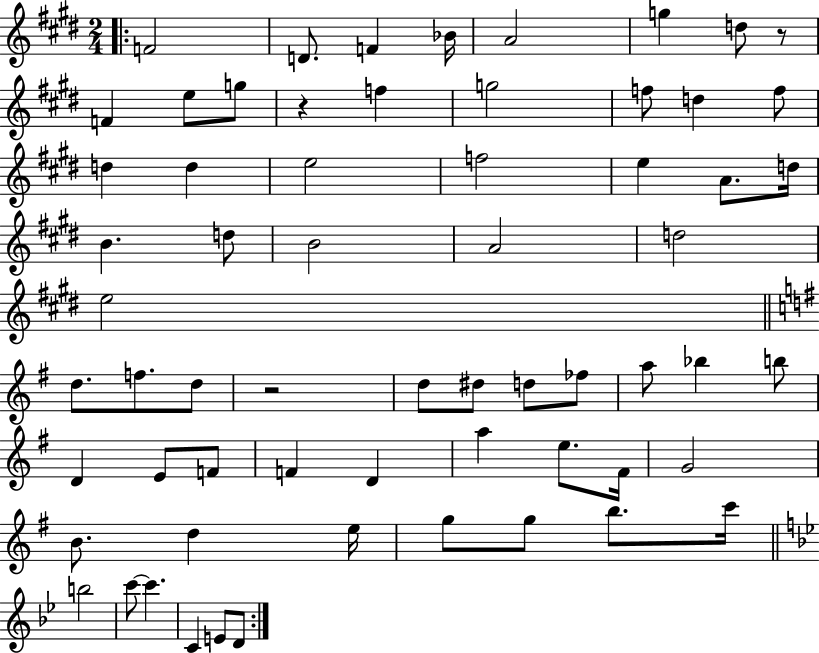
F4/h D4/e. F4/q Bb4/s A4/h G5/q D5/e R/e F4/q E5/e G5/e R/q F5/q G5/h F5/e D5/q F5/e D5/q D5/q E5/h F5/h E5/q A4/e. D5/s B4/q. D5/e B4/h A4/h D5/h E5/h D5/e. F5/e. D5/e R/h D5/e D#5/e D5/e Fb5/e A5/e Bb5/q B5/e D4/q E4/e F4/e F4/q D4/q A5/q E5/e. F#4/s G4/h B4/e. D5/q E5/s G5/e G5/e B5/e. C6/s B5/h C6/e C6/q. C4/q E4/e D4/e